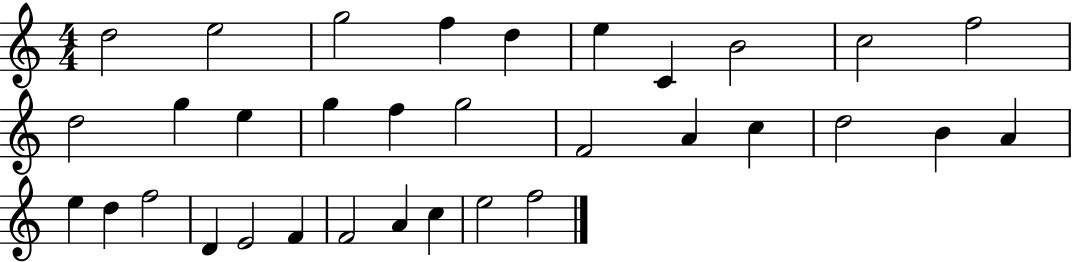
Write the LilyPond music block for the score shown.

{
  \clef treble
  \numericTimeSignature
  \time 4/4
  \key c \major
  d''2 e''2 | g''2 f''4 d''4 | e''4 c'4 b'2 | c''2 f''2 | \break d''2 g''4 e''4 | g''4 f''4 g''2 | f'2 a'4 c''4 | d''2 b'4 a'4 | \break e''4 d''4 f''2 | d'4 e'2 f'4 | f'2 a'4 c''4 | e''2 f''2 | \break \bar "|."
}